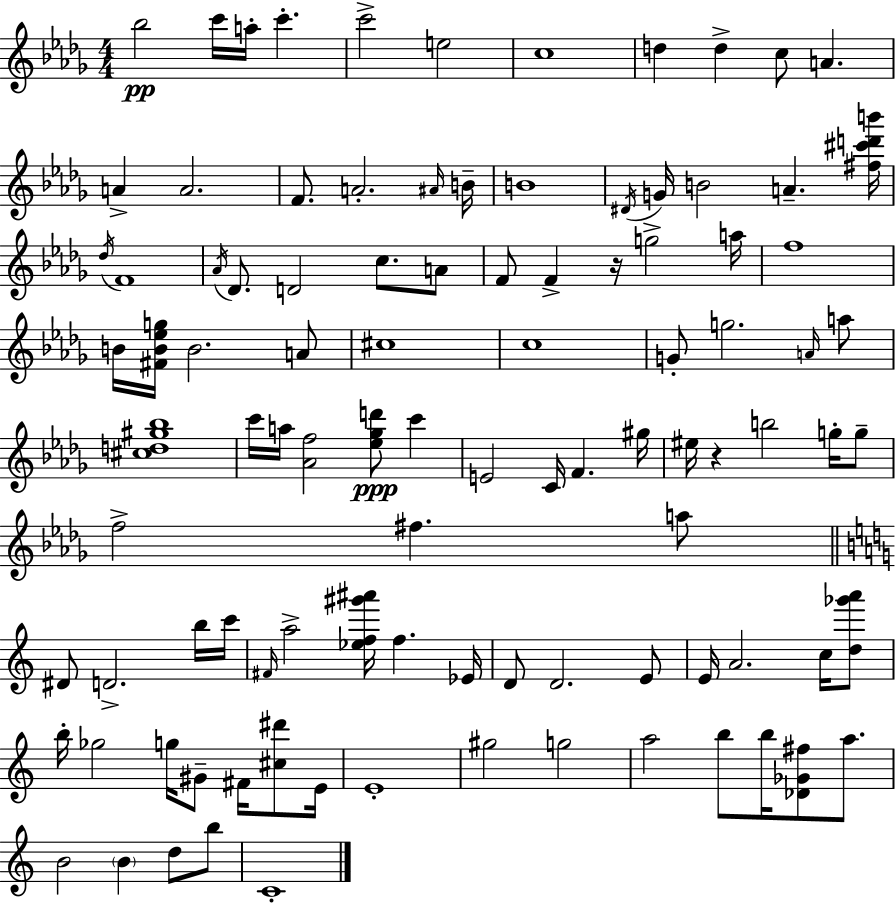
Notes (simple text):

Bb5/h C6/s A5/s C6/q. C6/h E5/h C5/w D5/q D5/q C5/e A4/q. A4/q A4/h. F4/e. A4/h. {A#4/s} B4/s B4/w {D#4/s} G4/s B4/h A4/q. [F#5,C#6,D6,B6]/s {Db5/s} F4/w {Ab4/s} Db4/e. D4/h C5/e. A4/e F4/e F4/q R/s G5/h A5/s F5/w B4/s [F#4,B4,Eb5,G5]/s B4/h. A4/e C#5/w C5/w G4/e G5/h. {A4/s} A5/e [C#5,D5,G#5,Bb5]/w C6/s A5/s [Ab4,F5]/h [Eb5,Gb5,D6]/e C6/q E4/h C4/s F4/q. G#5/s E#5/s R/q B5/h G5/s G5/e F5/h F#5/q. A5/e D#4/e D4/h. B5/s C6/s {F#4/s} A5/h [Eb5,F5,G#6,A#6]/s F5/q. Eb4/s D4/e D4/h. E4/e E4/s A4/h. C5/s [D5,Gb6,A6]/e B5/s Gb5/h G5/s G#4/e F#4/s [C#5,D#6]/e E4/s E4/w G#5/h G5/h A5/h B5/e B5/s [Db4,Gb4,F#5]/e A5/e. B4/h B4/q D5/e B5/e C4/w